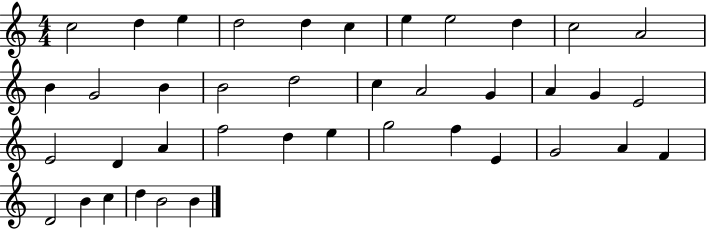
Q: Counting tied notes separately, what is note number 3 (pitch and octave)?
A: E5